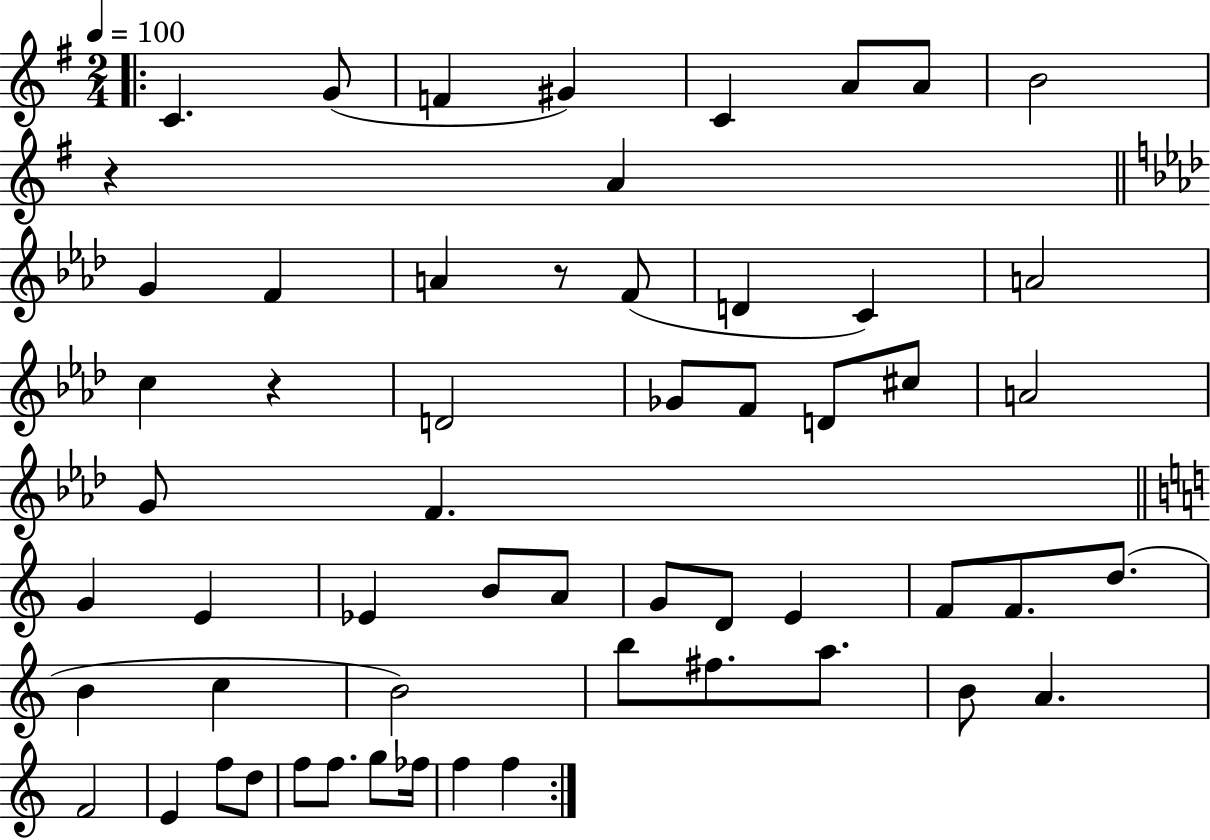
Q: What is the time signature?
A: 2/4